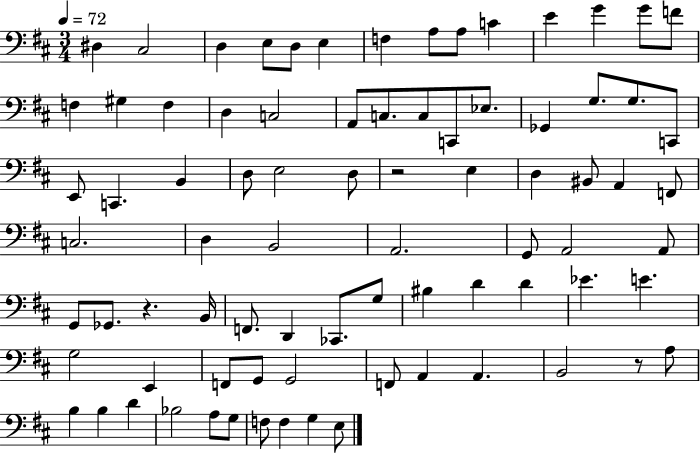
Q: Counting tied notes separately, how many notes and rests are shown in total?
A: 81